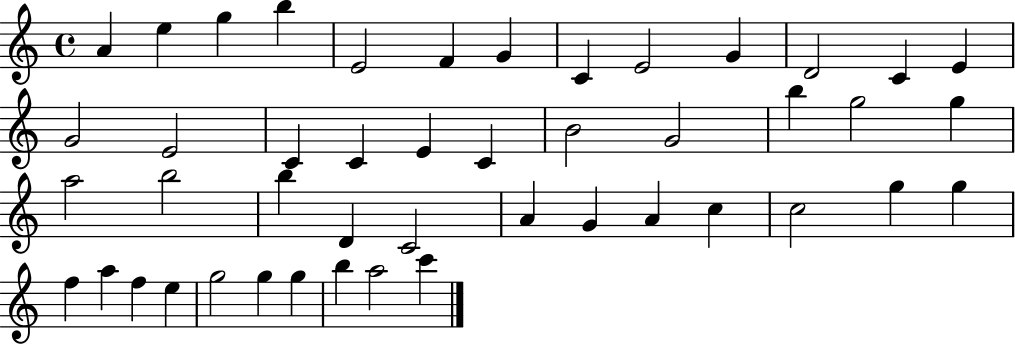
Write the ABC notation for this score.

X:1
T:
M:C
L:1/8
K:C
A2 e2 g2 b2 | E4 F2 G2 | C2 E4 G2 | D4 C2 E2 |
G4 E4 | C2 C2 E2 C2 | B4 G4 | b2 g4 g2 |
a4 b4 | b2 D2 C4 | A2 G2 A2 c2 | c4 g2 g2 |
f2 a2 f2 e2 | g4 g2 g2 | b2 a4 c'2 |]